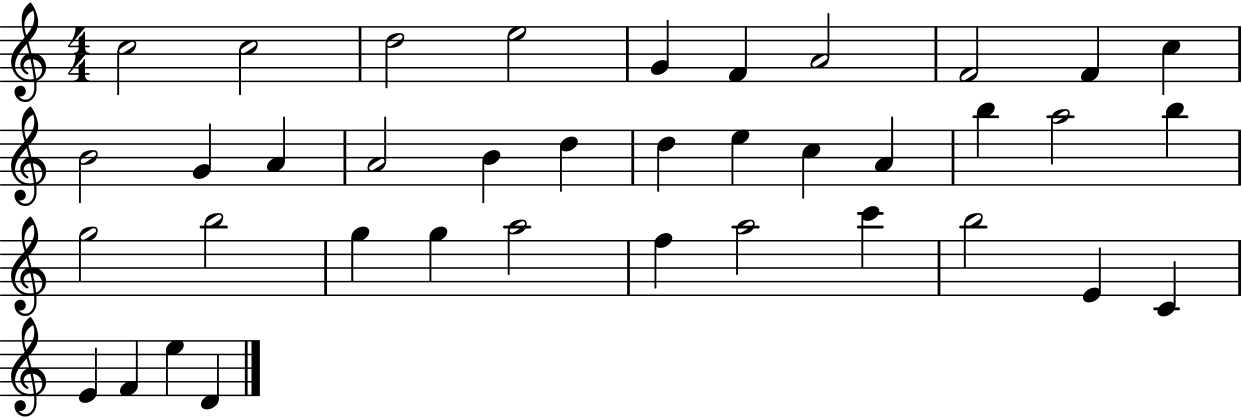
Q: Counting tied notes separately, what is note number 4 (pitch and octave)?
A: E5